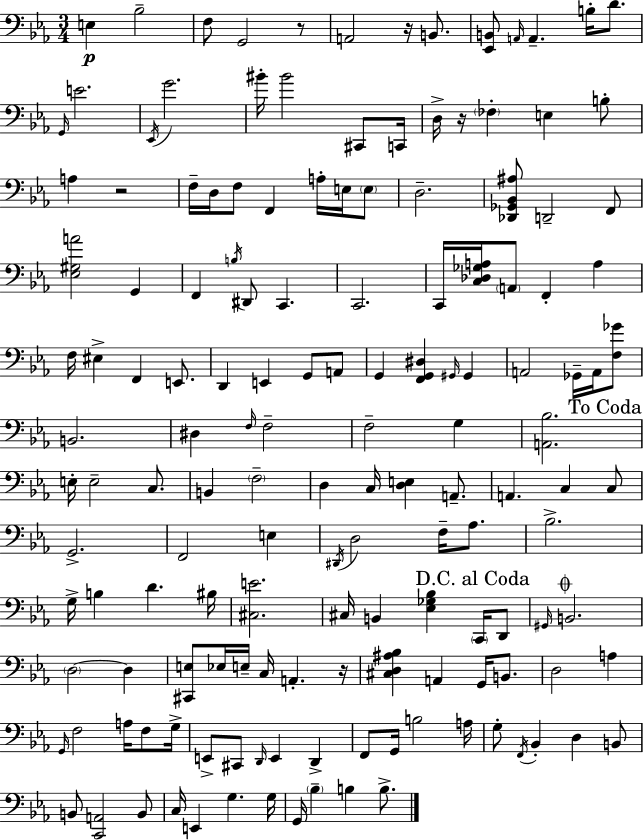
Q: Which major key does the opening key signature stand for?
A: Eb major